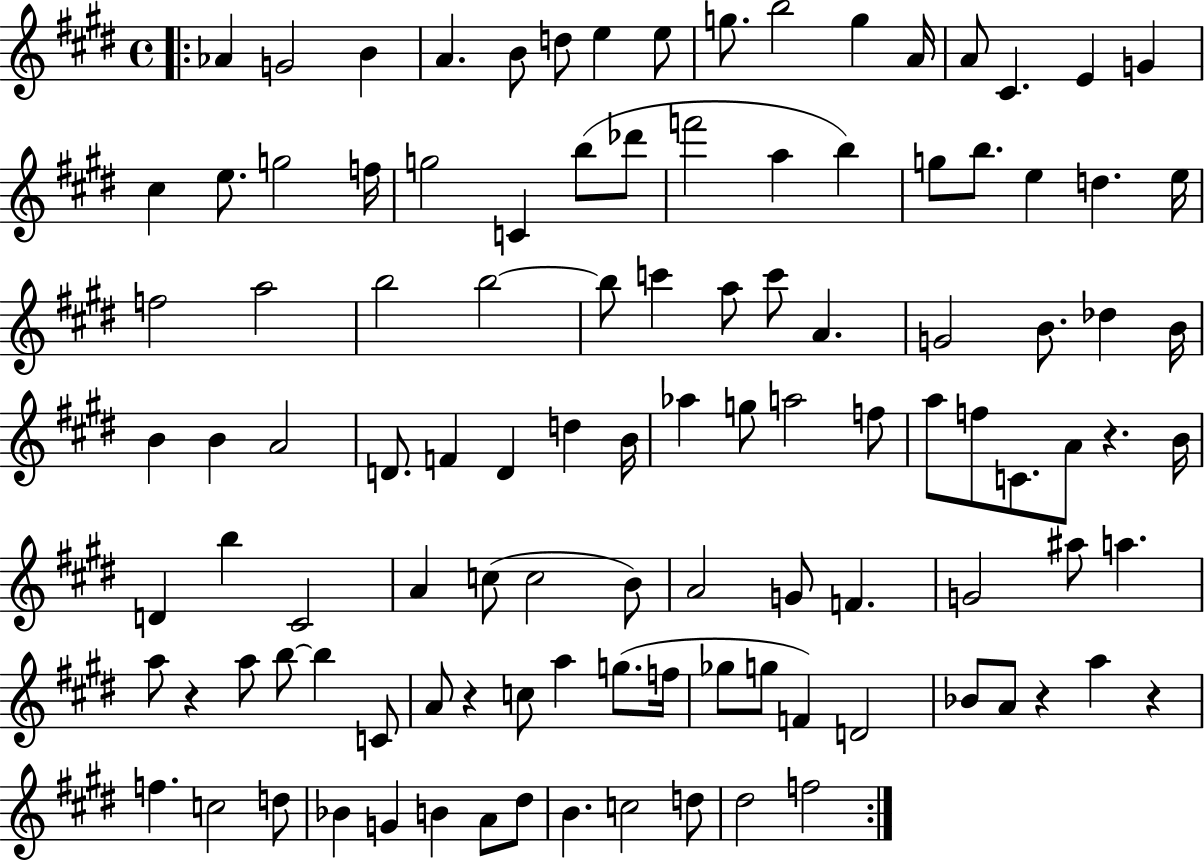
{
  \clef treble
  \time 4/4
  \defaultTimeSignature
  \key e \major
  \repeat volta 2 { \bar ".|:" aes'4 g'2 b'4 | a'4. b'8 d''8 e''4 e''8 | g''8. b''2 g''4 a'16 | a'8 cis'4. e'4 g'4 | \break cis''4 e''8. g''2 f''16 | g''2 c'4 b''8( des'''8 | f'''2 a''4 b''4) | g''8 b''8. e''4 d''4. e''16 | \break f''2 a''2 | b''2 b''2~ | b''8 c'''4 a''8 c'''8 a'4. | g'2 b'8. des''4 b'16 | \break b'4 b'4 a'2 | d'8. f'4 d'4 d''4 b'16 | aes''4 g''8 a''2 f''8 | a''8 f''8 c'8. a'8 r4. b'16 | \break d'4 b''4 cis'2 | a'4 c''8( c''2 b'8) | a'2 g'8 f'4. | g'2 ais''8 a''4. | \break a''8 r4 a''8 b''8~ b''4 c'8 | a'8 r4 c''8 a''4 g''8.( f''16 | ges''8 g''8 f'4) d'2 | bes'8 a'8 r4 a''4 r4 | \break f''4. c''2 d''8 | bes'4 g'4 b'4 a'8 dis''8 | b'4. c''2 d''8 | dis''2 f''2 | \break }
}